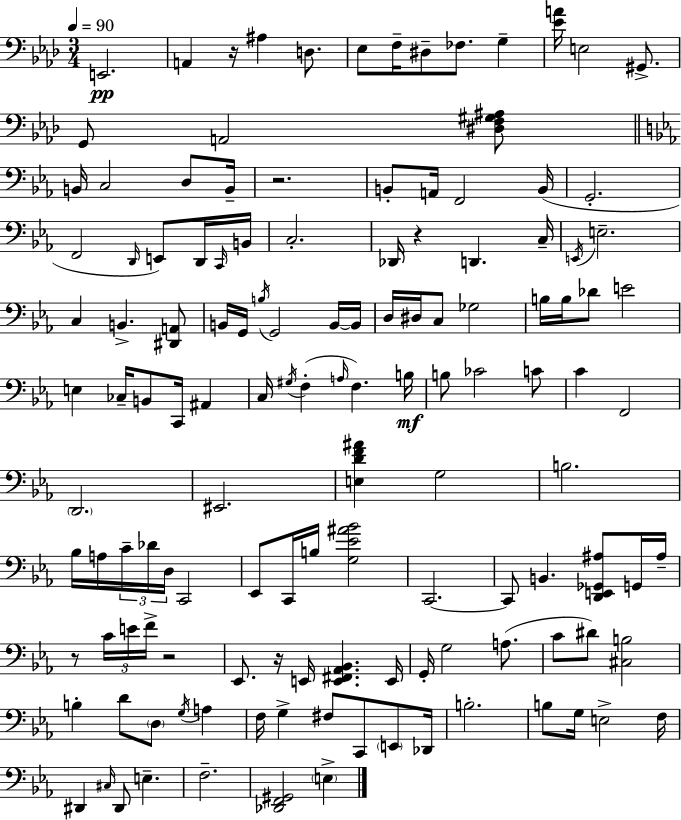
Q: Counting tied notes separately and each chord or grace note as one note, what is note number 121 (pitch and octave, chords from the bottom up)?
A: C#3